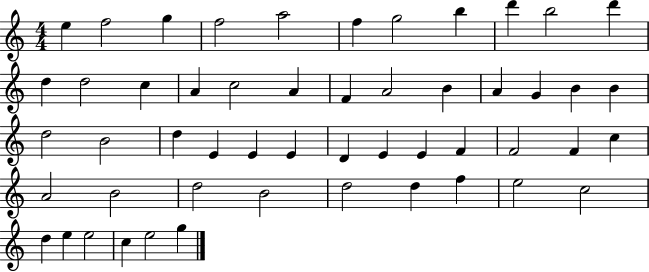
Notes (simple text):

E5/q F5/h G5/q F5/h A5/h F5/q G5/h B5/q D6/q B5/h D6/q D5/q D5/h C5/q A4/q C5/h A4/q F4/q A4/h B4/q A4/q G4/q B4/q B4/q D5/h B4/h D5/q E4/q E4/q E4/q D4/q E4/q E4/q F4/q F4/h F4/q C5/q A4/h B4/h D5/h B4/h D5/h D5/q F5/q E5/h C5/h D5/q E5/q E5/h C5/q E5/h G5/q